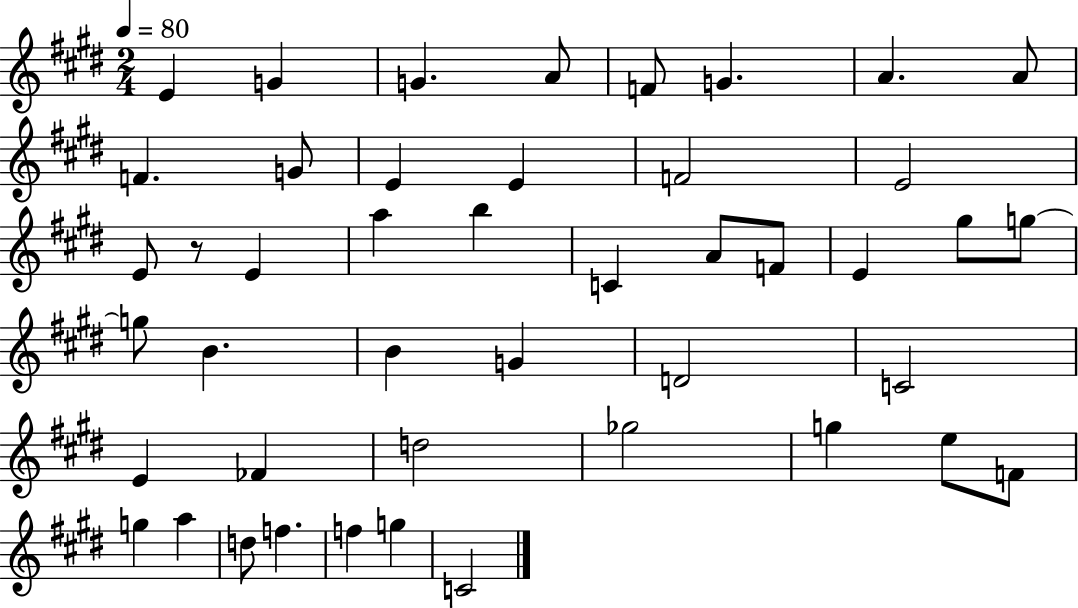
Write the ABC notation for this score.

X:1
T:
M:2/4
L:1/8
Q:1/4=80
K:E
E2 =G2 | =G3 A | =F =G3 | A3 A |
=F3 =G | E2 E2 | =F4 | E4 |
E z E2 | a2 b2 | =C2 A =F | E2 g =g- |
=g B3 | B2 =G2 | =D4 | =C4 |
E2 _F2 | =d4 | _g4 | =g2 e =F |
=g2 a2 | =d =f3 | =f2 =g2 | =C4 |]